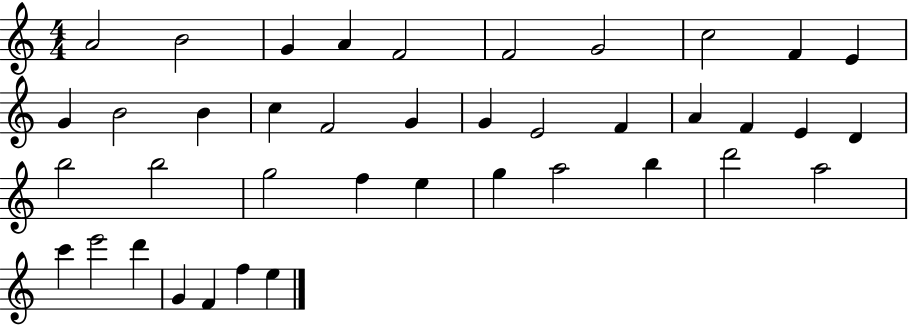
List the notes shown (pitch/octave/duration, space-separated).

A4/h B4/h G4/q A4/q F4/h F4/h G4/h C5/h F4/q E4/q G4/q B4/h B4/q C5/q F4/h G4/q G4/q E4/h F4/q A4/q F4/q E4/q D4/q B5/h B5/h G5/h F5/q E5/q G5/q A5/h B5/q D6/h A5/h C6/q E6/h D6/q G4/q F4/q F5/q E5/q